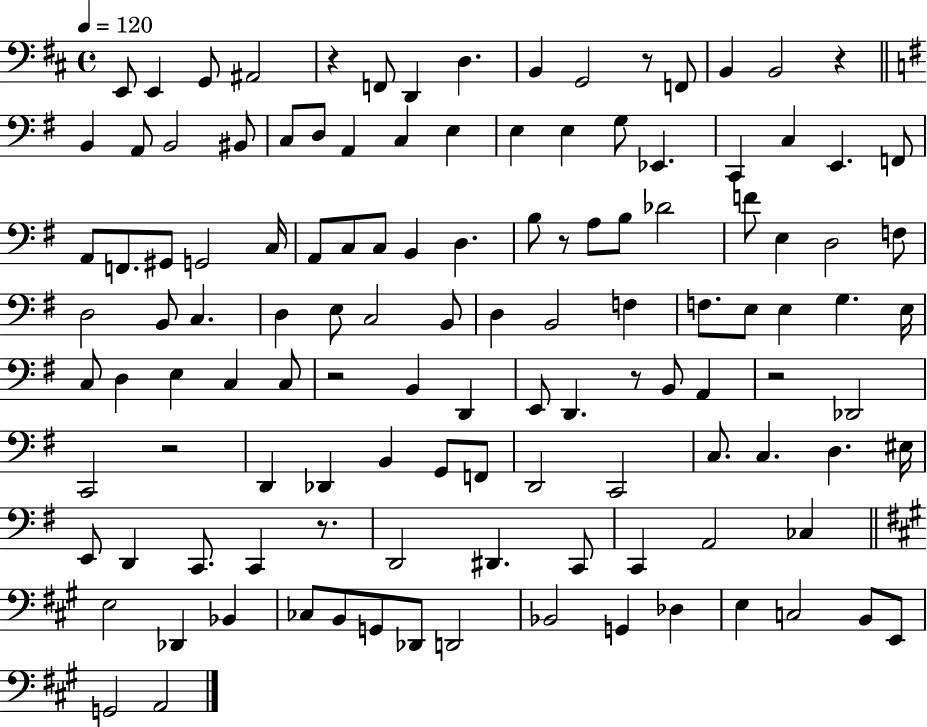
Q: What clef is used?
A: bass